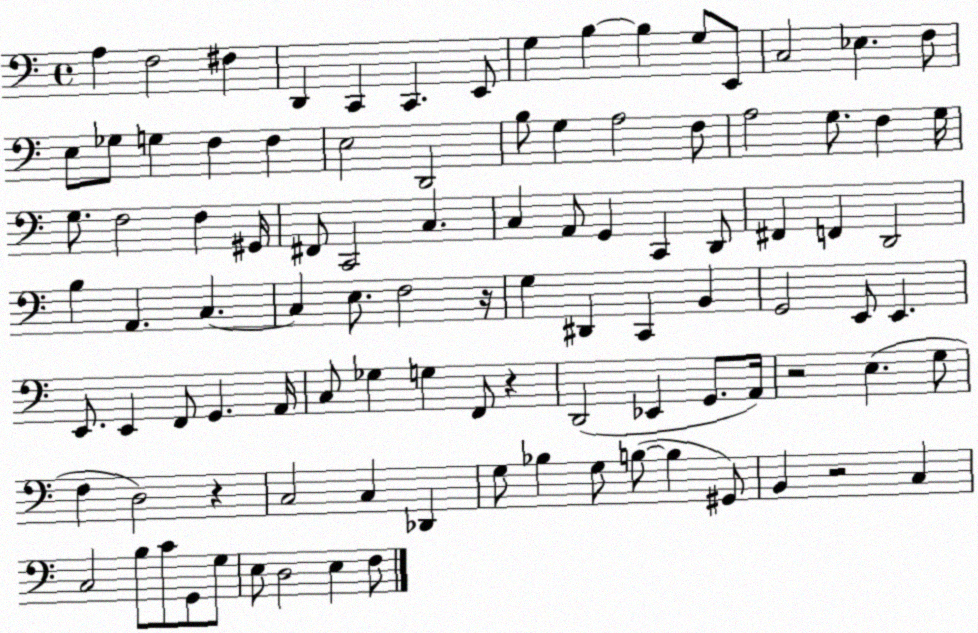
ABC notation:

X:1
T:
M:C
L:1/8
K:C clef=bass
A,2 F,4 ^F,2 | D,,2 C,,2 C,,3 E,, | G,2 B,2- B,2 G, E,, | C,4 _E,3 F, |
E, _G, =G,2 F,2 F,2 | E,4 D,,4 | B, G,2 A,4 F, | A,4 G,3/2 F,2 G,/2 |
G,3/2 F,4 F,2 ^G,,/2 | ^F,, C,,4 C,3 | C,2 A,, G,,2 C,,2 D,, | ^F,,2 =F,,2 D,,4 |
B,2 A,,3 C,3- | C,2 E,3/2 F,4 z/2 | G,2 ^D,,2 C,,2 B,,2 | G,,4 E,, E,,3 |
E,,3/2 E,,2 F,, G,,3 A,,/2 | C, _G,2 =G,2 F,, z2 | (D,,4 _E,,2 G,,3/2 A,,/2) | z4 (E,3 G, |
F,2 D,4) z2 | C,4 C,2 _D,,2 | G, _B,2 G, (=B,- =B,2 ^G,,) | B,,2 z4 C,2 |
C,4 B, C G,, G, | E, D,4 E,2 F, |]